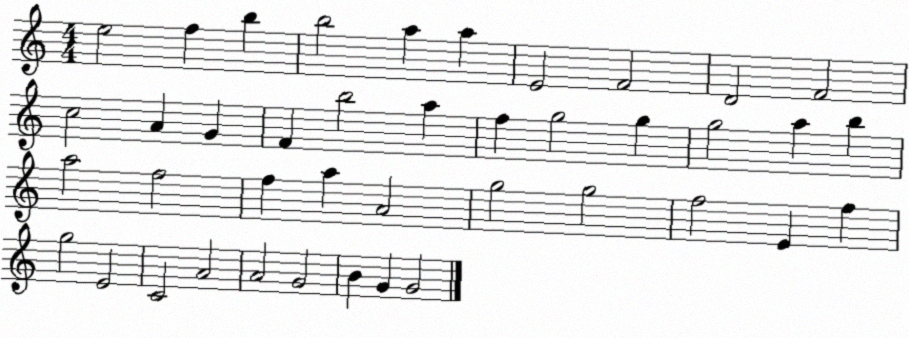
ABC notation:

X:1
T:
M:4/4
L:1/8
K:C
e4 f2 b2 | b4 a2 a2 | E4 F4 | D4 F4 |
c4 A2 G2 | F2 b4 a2 | f2 g4 g2 | g4 a2 b2 |
a4 f4 | f2 a2 A4 | g4 g4 | f4 E2 f2 |
g4 E4 | C4 A4 | A4 G4 | B2 G2 G4 |]